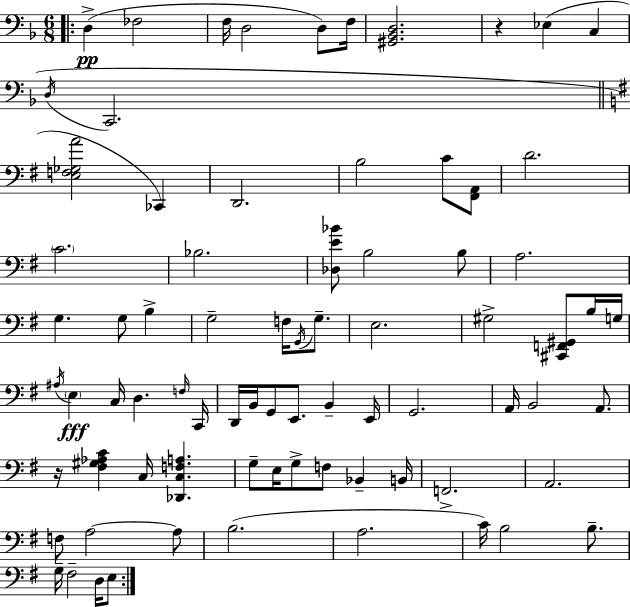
X:1
T:
M:6/8
L:1/8
K:Dm clef=bass
|: (!pp!!accent!D,2 _F,4 | F,/2 D,4 D,) F,/2 | [^G,,B,,D,]6 | z2 (_E,2 C,2 |
{/D,/2} C,,6 ||
K:G clef=bass
[E,=F,_G,A]4 _C,,2) | D,,6 | B,4 C [F,,A,,] | D6 |
C6 | _B,6 | [_D,E_B] =B,4 =B, | A,6 |
G,3 G, !accent!B,2 | !tenuto!G,4 =F,/2 {/G,,/2} !tenuto!G,3/2 | E,6 | !accent!^G,4 [^C,,=F,,^G,,] B,/2 =G,/2 |
{/^A,/2} !fff!E,2 C,/2 D,3 {=F,/2} C,,/2 | D,,/2 B,,/2 G,, E,,3/2 !tenuto!B,,2 E,,/2 | G,,6 | A,,/2 B,,4 A,,3/2 |
z/2 [F,^G,_A,C]2 C,/2 [_D,,C,=F,=A,]3 | !tenuto!G, E,/2 !accent!G, =F, !tenuto!_B,,2 =B,,/2 | !accent!=F,,6 | A,,6 |
=F, A,4- A, | (B,6 | A,6 | C/2) B,4 !tenuto!B,3/2 |
!tenuto!G,/2 !tenuto!F,4 D,/2 E, :|